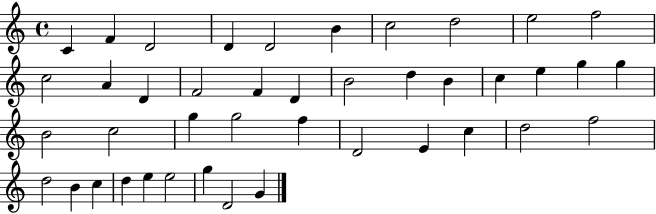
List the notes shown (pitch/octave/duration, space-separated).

C4/q F4/q D4/h D4/q D4/h B4/q C5/h D5/h E5/h F5/h C5/h A4/q D4/q F4/h F4/q D4/q B4/h D5/q B4/q C5/q E5/q G5/q G5/q B4/h C5/h G5/q G5/h F5/q D4/h E4/q C5/q D5/h F5/h D5/h B4/q C5/q D5/q E5/q E5/h G5/q D4/h G4/q